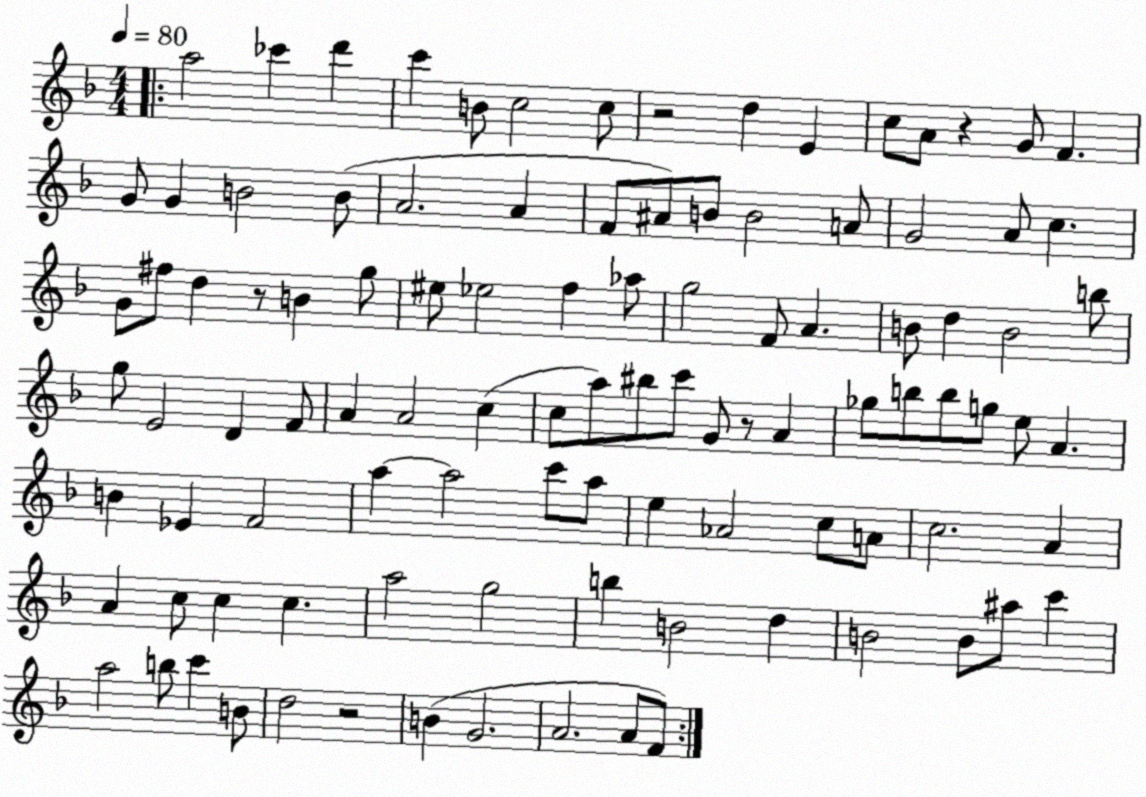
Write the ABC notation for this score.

X:1
T:
M:4/4
L:1/8
Q:1/4=80
K:F
|: a4 _c'2 d'2 | c'2 =B c4 c | z4 d2 E2 | c A z2 G F3 |
G G2 =B4 (=B | A6 A2 | F ^A) =B =B4 =A | G4 A c3 |
G ^f d2 z =B2 g | ^e _e4 f2 _a | g4 F A3 | =B d2 =B4 =b |
g E4 D2 F | A2 A4 (c2 | c a) ^b c' G z A2 | _g =b =b =g e A3 |
=B2 _E2 F4 | a2- a4 c' a | e2 _A4 c =A | c6 A2 |
A2 c c2 c3 | a4 g4 | =b2 =B4 d2 | =B4 =B ^a c'2 |
a4 =b c'2 =B | d4 z4 | (=B2 G6 | A6 A F) :|